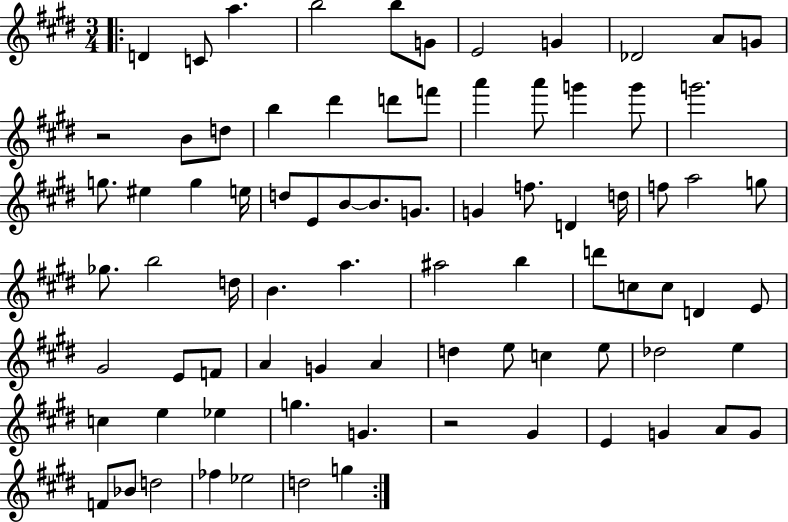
D4/q C4/e A5/q. B5/h B5/e G4/e E4/h G4/q Db4/h A4/e G4/e R/h B4/e D5/e B5/q D#6/q D6/e F6/e A6/q A6/e G6/q G6/e G6/h. G5/e. E#5/q G5/q E5/s D5/e E4/e B4/e B4/e. G4/e. G4/q F5/e. D4/q D5/s F5/e A5/h G5/e Gb5/e. B5/h D5/s B4/q. A5/q. A#5/h B5/q D6/e C5/e C5/e D4/q E4/e G#4/h E4/e F4/e A4/q G4/q A4/q D5/q E5/e C5/q E5/e Db5/h E5/q C5/q E5/q Eb5/q G5/q. G4/q. R/h G#4/q E4/q G4/q A4/e G4/e F4/e Bb4/e D5/h Fb5/q Eb5/h D5/h G5/q